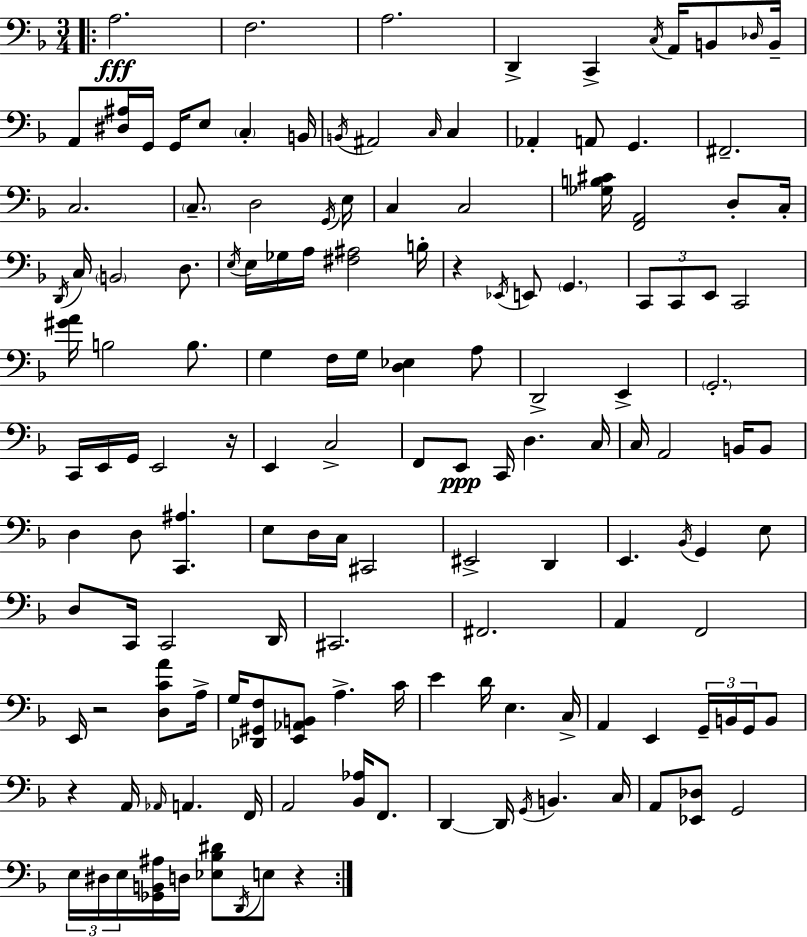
A3/h. F3/h. A3/h. D2/q C2/q {C3/s} A2/s B2/e {Db3/s} B2/s A2/e [D#3,A#3]/s G2/s G2/s E3/e C3/q B2/s {B2/s} A#2/h {C3/s} C3/q Ab2/q A2/e G2/q. F#2/h. C3/h. C3/e. D3/h {G2/s} E3/s C3/q C3/h [Gb3,B3,C#4]/s [F2,A2]/h D3/e C3/s {D2/s} C3/s B2/h D3/e. {E3/s} E3/s Gb3/s A3/s [F#3,A#3]/h B3/s R/q {Eb2/s} E2/e G2/q. 3(C2/e C2/e E2/e) C2/h [G#4,A4]/s B3/h B3/e. G3/q F3/s G3/s [D3,Eb3]/q A3/e D2/h E2/q G2/h. C2/s E2/s G2/s E2/h R/s E2/q C3/h F2/e E2/e C2/s D3/q. C3/s C3/s A2/h B2/s B2/e D3/q D3/e [C2,A#3]/q. E3/e D3/s C3/s C#2/h E#2/h D2/q E2/q. {Bb2/s} G2/q E3/e D3/e C2/s C2/h D2/s C#2/h. F#2/h. A2/q F2/h E2/s R/h [D3,C4,A4]/e A3/s G3/s [Db2,G#2,F3]/e [E2,Ab2,B2]/e A3/q. C4/s E4/q D4/s E3/q. C3/s A2/q E2/q 3(G2/s B2/s G2/s) B2/e R/q A2/s {Ab2/s} A2/q. F2/s A2/h [Bb2,Ab3]/s F2/e. D2/q D2/s {G2/s} B2/q. C3/s A2/e [Eb2,Db3]/e G2/h 3(E3/s D#3/s E3/s) [Gb2,B2,A#3]/s D3/s [Eb3,Bb3,D#4]/e {D2/s} E3/e R/q